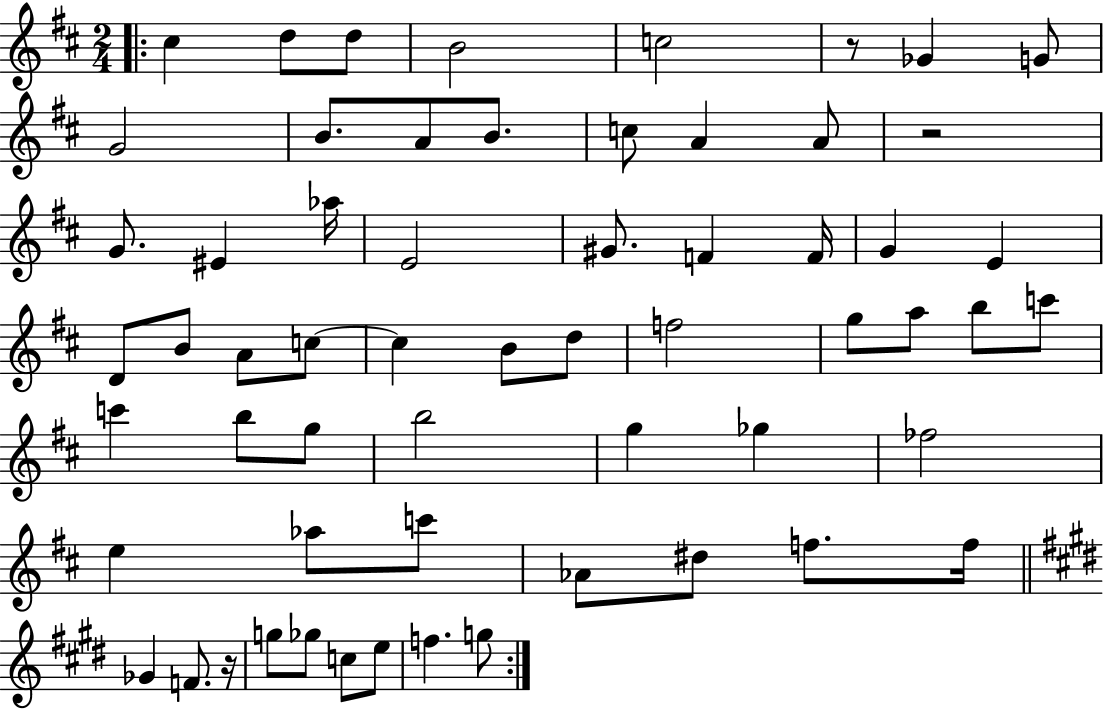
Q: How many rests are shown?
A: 3